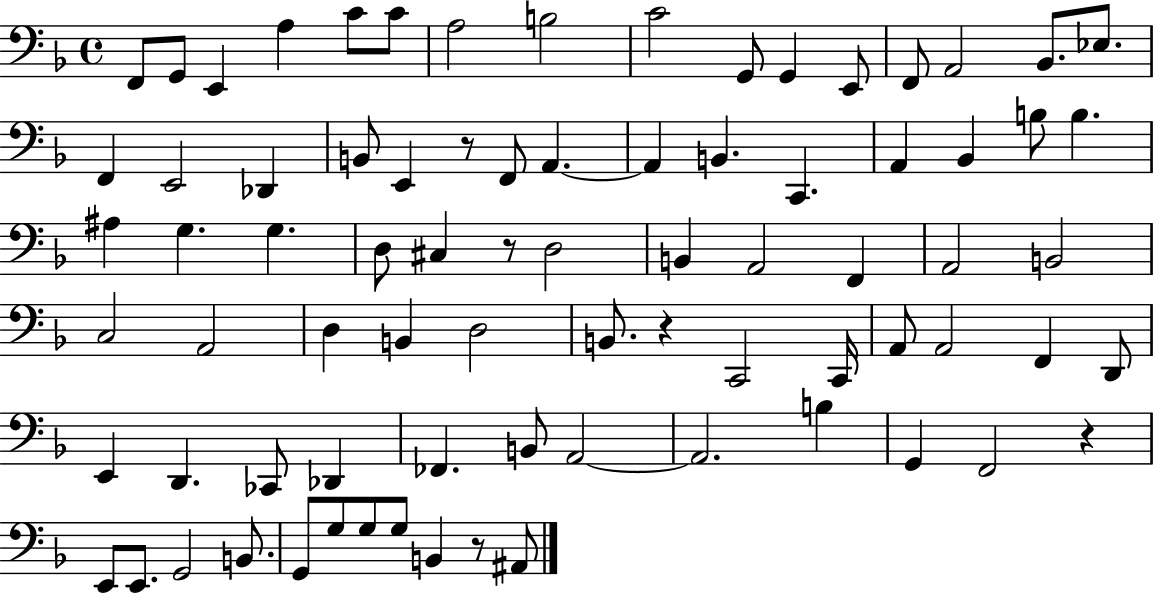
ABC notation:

X:1
T:
M:C
L:1/8
K:F clef=bass
F,, G,, E,,2 A,2 C C | A,4 =B,4 | C4 G,, G,,2 E,, | F,, A,,4 B,,3/2 _E,3/2 |
F,,2 E,,4 _D,,2 | =B,, E,,2 z F,, A,,3- | A,,2 =B,,3 C,,3 | A,,2 B,,2 =B, =B,3 |
^A,2 G,3 G,3 | D, ^C,2 z D,4 | =B,,2 A,,4 F,,2 | A,,4 =B,,4 |
C,4 A,,4 | D,2 =B,,2 D,4 | =B,,3/2 z2 C,,4 C,,/2 | A,, A,,4 F,,2 D,, |
E,,2 D,,3 _C,, _D,,2 | _F,,3 =B,, A,,4- | A,,6 =B,2 | G,,2 F,,4 z2 |
E,, E,,3/2 G,,4 =B,,3/2 | G,, G, G, G, =B,,2 z ^A,, |]